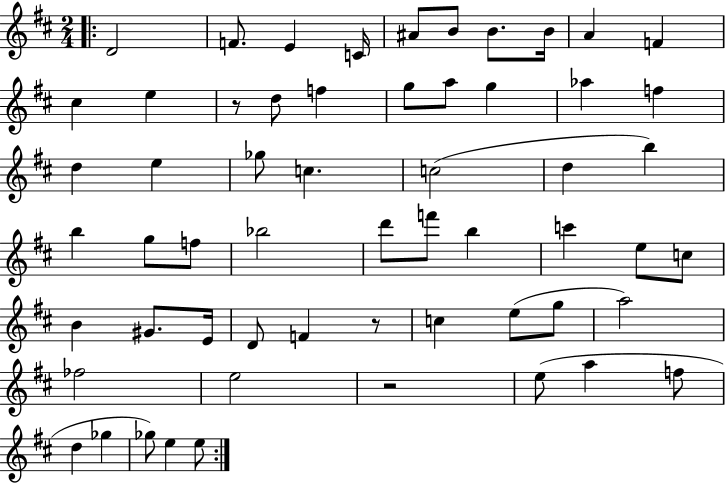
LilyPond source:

{
  \clef treble
  \numericTimeSignature
  \time 2/4
  \key d \major
  \repeat volta 2 { \bar ".|:" d'2 | f'8. e'4 c'16 | ais'8 b'8 b'8. b'16 | a'4 f'4 | \break cis''4 e''4 | r8 d''8 f''4 | g''8 a''8 g''4 | aes''4 f''4 | \break d''4 e''4 | ges''8 c''4. | c''2( | d''4 b''4) | \break b''4 g''8 f''8 | bes''2 | d'''8 f'''8 b''4 | c'''4 e''8 c''8 | \break b'4 gis'8. e'16 | d'8 f'4 r8 | c''4 e''8( g''8 | a''2) | \break fes''2 | e''2 | r2 | e''8( a''4 f''8 | \break d''4 ges''4 | ges''8) e''4 e''8 | }
}